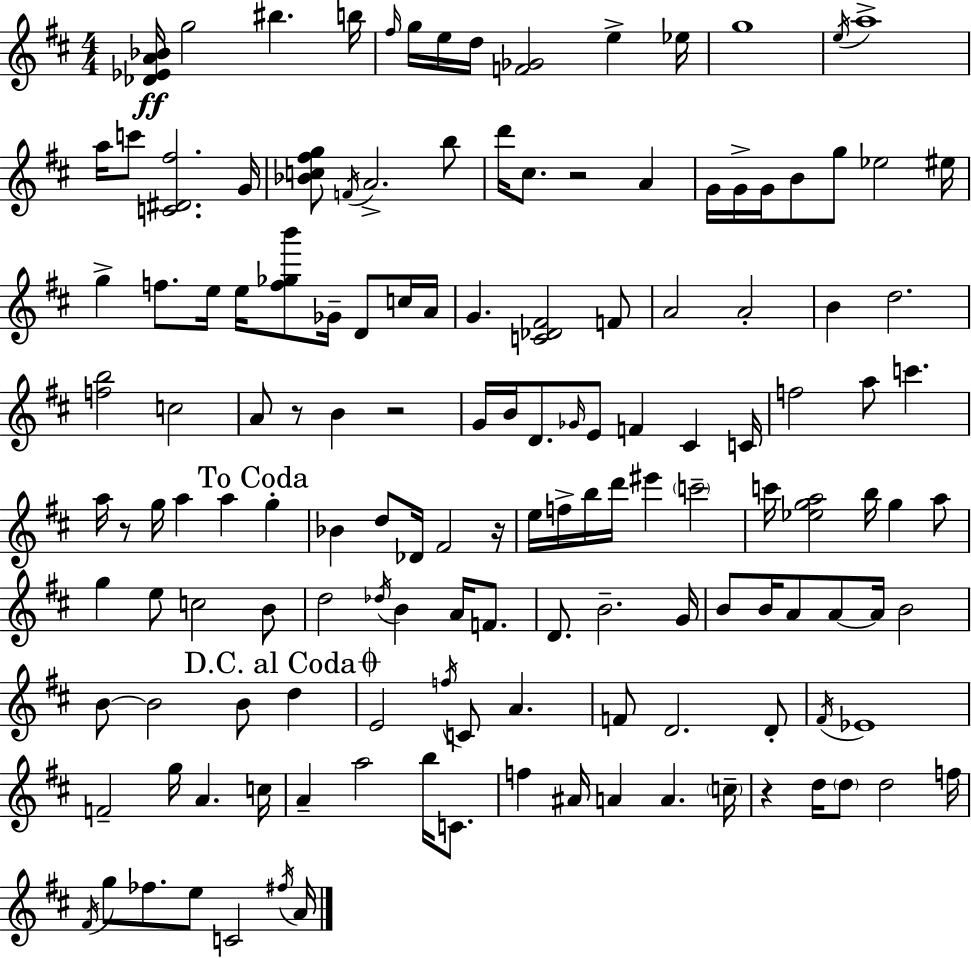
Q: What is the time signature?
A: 4/4